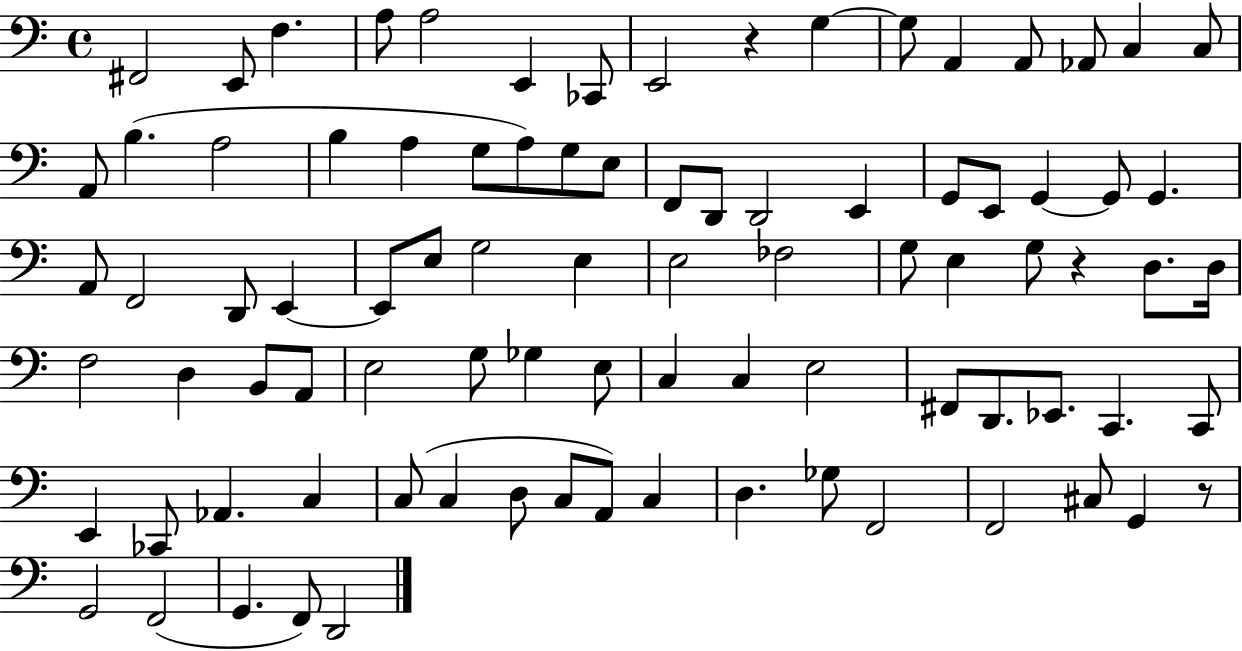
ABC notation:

X:1
T:
M:C
L:1/8
K:C clef=bass
^F,,4 E,, =F,3 | A, A,4 E,,2 _C,, | E,,4 z2 G,2- | G, A,,2 A,, _A,, C,2 C, |
A,, (B,3 A,4 | B,2 A,2 G, A,) G, E, | F,, D,, D,,4 E,,2 | G,, E,, G,,2- G,, G,,3 |
A,, F,,4 D,, E,,2- | E,, E, G,4 E,2 | E,4 _F,4 | G, E,2 G, z2 D,3/2 D,/2 |
F,4 D,2 B,, A,, | E,4 G, _G,2 E, | C,2 C,2 E,4 | ^F,, D,,3/2 _E,,3/2 C,,3 C,, |
E,,2 _C,, _A,,3 =C,2 | (C, C,2 D, C, A,,) C,2 | D,3 _G, F,,4 | F,,4 ^C, G,,2 z |
G,,4 (F,,4 | G,,3 F,,) D,,4 |]